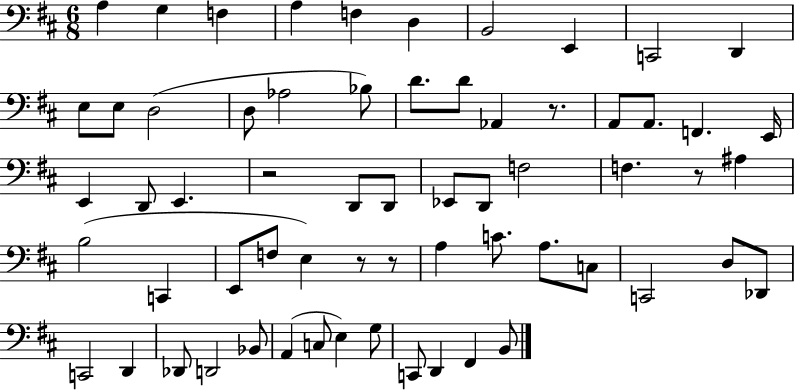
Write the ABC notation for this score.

X:1
T:
M:6/8
L:1/8
K:D clef=bass
A,2 G,2 =F,2 | A,2 =F,2 D,2 | B,,4 E,,2 | =C,,4 D,,2 |
E, E, (D,4 | D, _A,4 _B,) | D3/2 D _A,,2 z3/2 | A,, A,,3/2 =F,,3 E,,/2 |
E,,2 D,, E,,3 | z4 D,, D,, | _E,, D,, =F,4 | =F,3 z ^A,2 |
(B,4 =C,,2 | E,, =F, E,2) z z | A,2 =C3/2 A,3/2 =C, | =C,,4 D, _D,, |
=C,,4 D,,2 | _D,, =D,,4 _B,, | (A,,2 =C, E,2) G, | =C,, D,,2 F,,2 B,, |]